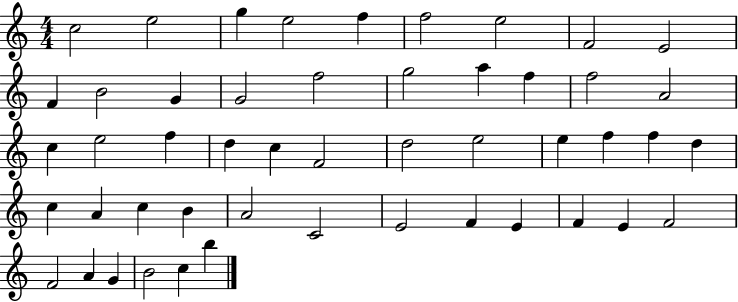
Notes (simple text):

C5/h E5/h G5/q E5/h F5/q F5/h E5/h F4/h E4/h F4/q B4/h G4/q G4/h F5/h G5/h A5/q F5/q F5/h A4/h C5/q E5/h F5/q D5/q C5/q F4/h D5/h E5/h E5/q F5/q F5/q D5/q C5/q A4/q C5/q B4/q A4/h C4/h E4/h F4/q E4/q F4/q E4/q F4/h F4/h A4/q G4/q B4/h C5/q B5/q